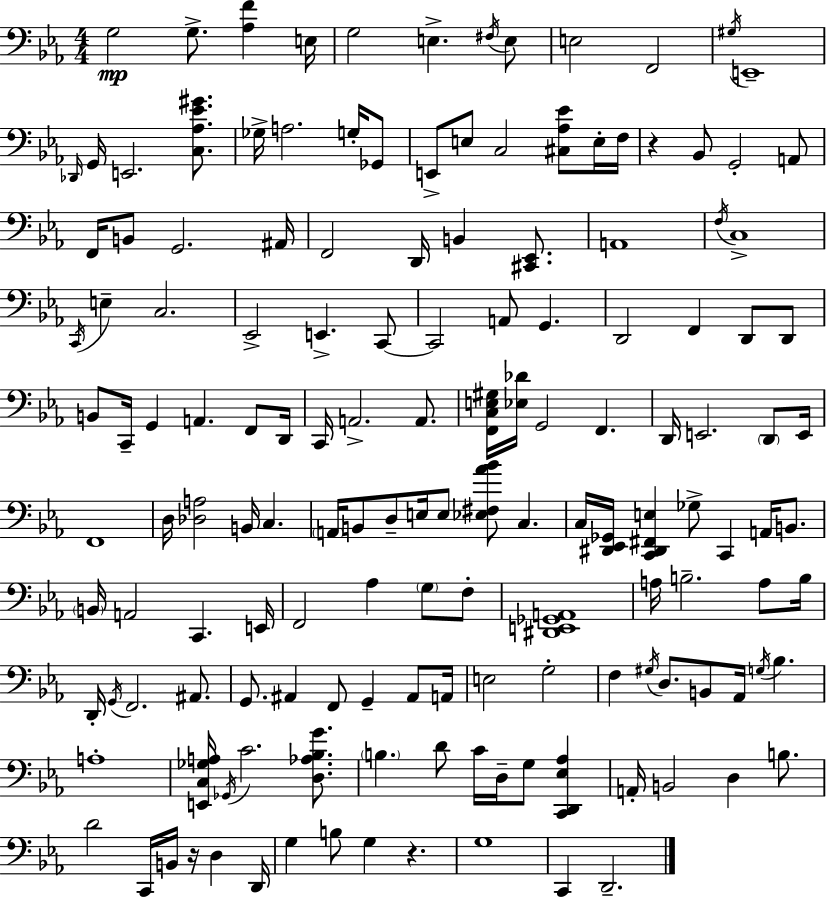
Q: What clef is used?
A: bass